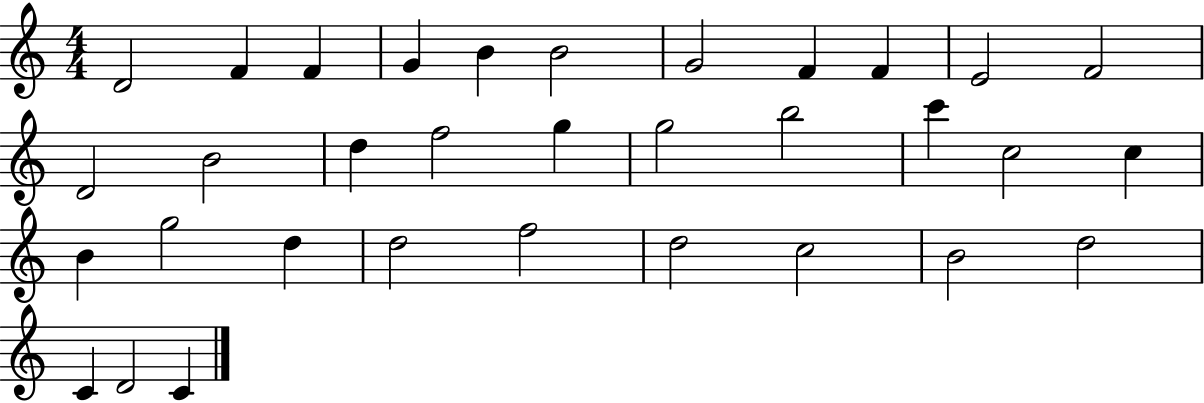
{
  \clef treble
  \numericTimeSignature
  \time 4/4
  \key c \major
  d'2 f'4 f'4 | g'4 b'4 b'2 | g'2 f'4 f'4 | e'2 f'2 | \break d'2 b'2 | d''4 f''2 g''4 | g''2 b''2 | c'''4 c''2 c''4 | \break b'4 g''2 d''4 | d''2 f''2 | d''2 c''2 | b'2 d''2 | \break c'4 d'2 c'4 | \bar "|."
}